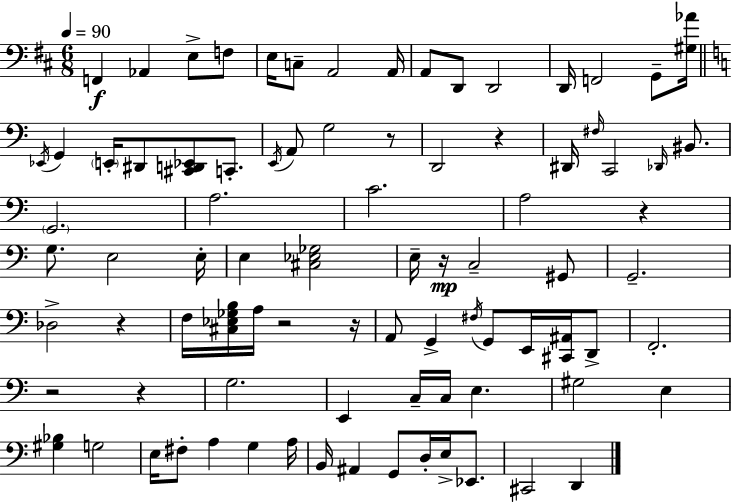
F2/q Ab2/q E3/e F3/e E3/s C3/e A2/h A2/s A2/e D2/e D2/h D2/s F2/h G2/e [G#3,Ab4]/s {Eb2/s} G2/q E2/s D#2/e [C#2,D2,Eb2]/e C2/e. {E2/s} A2/e G3/h R/e D2/h R/q D#2/s {F#3/s} C2/h {Db2/s} B#2/e. G2/h. A3/h. C4/h. A3/h R/q G3/e. E3/h E3/s E3/q [C#3,Eb3,Gb3]/h E3/s R/s C3/h G#2/e G2/h. Db3/h R/q F3/s [C#3,Eb3,Gb3,B3]/s A3/s R/h R/s A2/e G2/q {F#3/s} G2/e E2/s [C#2,A#2]/s D2/e F2/h. R/h R/q G3/h. E2/q C3/s C3/s E3/q. G#3/h E3/q [G#3,Bb3]/q G3/h E3/s F#3/e A3/q G3/q A3/s B2/s A#2/q G2/e D3/s E3/s Eb2/e. C#2/h D2/q